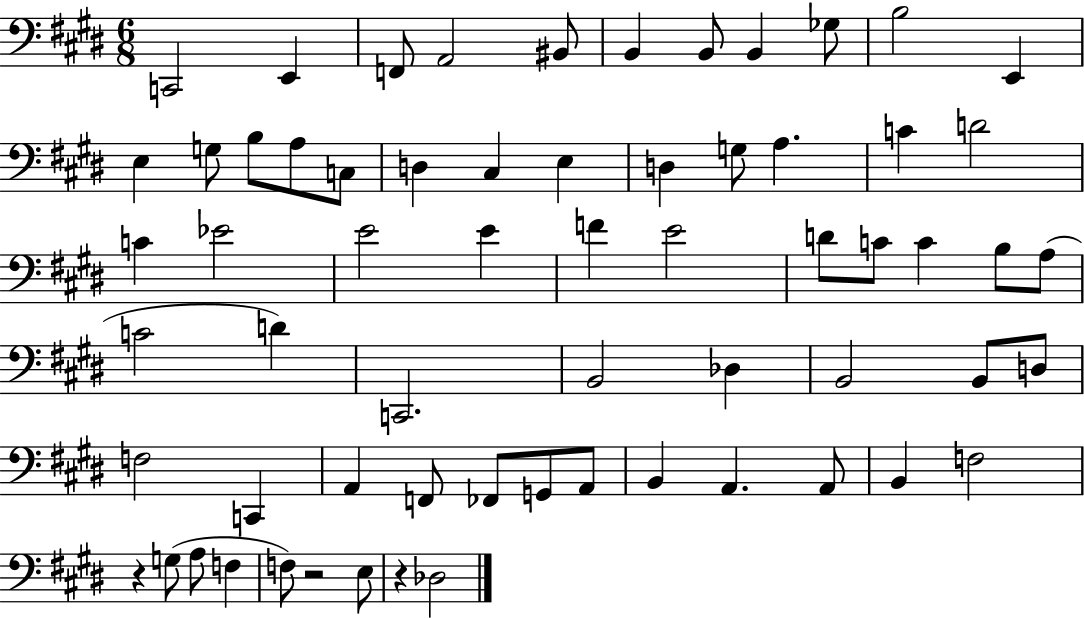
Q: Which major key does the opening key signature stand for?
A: E major